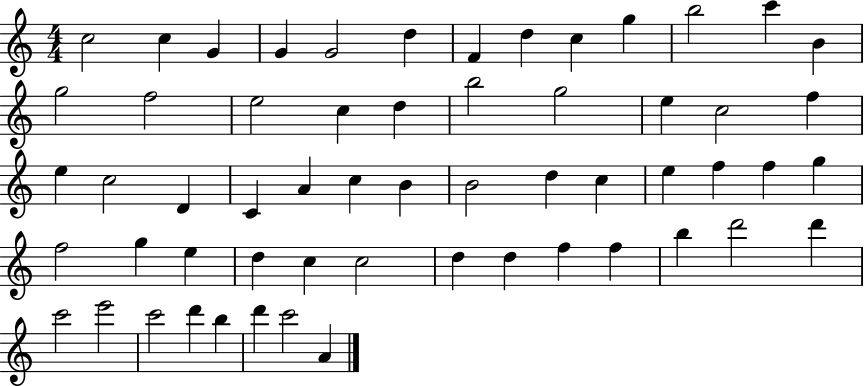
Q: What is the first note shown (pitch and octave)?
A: C5